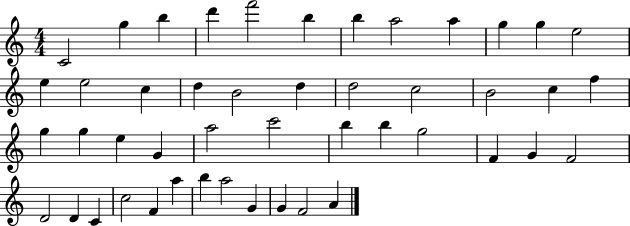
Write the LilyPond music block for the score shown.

{
  \clef treble
  \numericTimeSignature
  \time 4/4
  \key c \major
  c'2 g''4 b''4 | d'''4 f'''2 b''4 | b''4 a''2 a''4 | g''4 g''4 e''2 | \break e''4 e''2 c''4 | d''4 b'2 d''4 | d''2 c''2 | b'2 c''4 f''4 | \break g''4 g''4 e''4 g'4 | a''2 c'''2 | b''4 b''4 g''2 | f'4 g'4 f'2 | \break d'2 d'4 c'4 | c''2 f'4 a''4 | b''4 a''2 g'4 | g'4 f'2 a'4 | \break \bar "|."
}